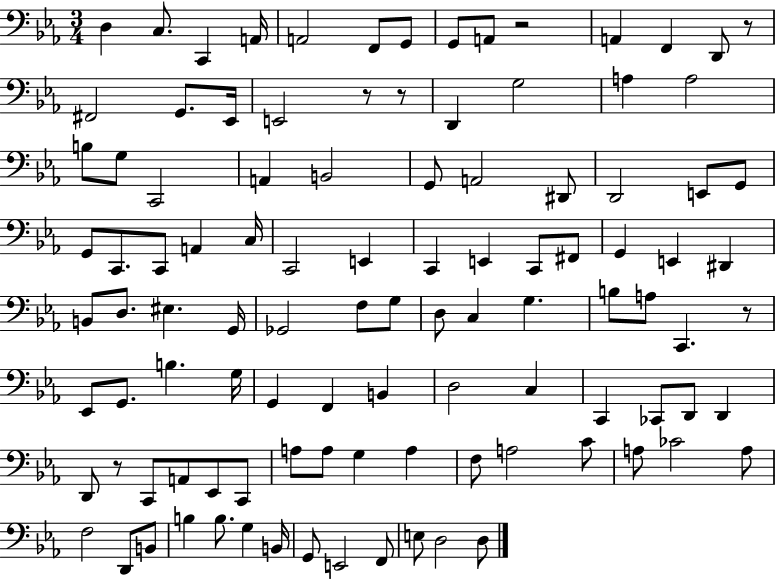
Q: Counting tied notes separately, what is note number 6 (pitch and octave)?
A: F2